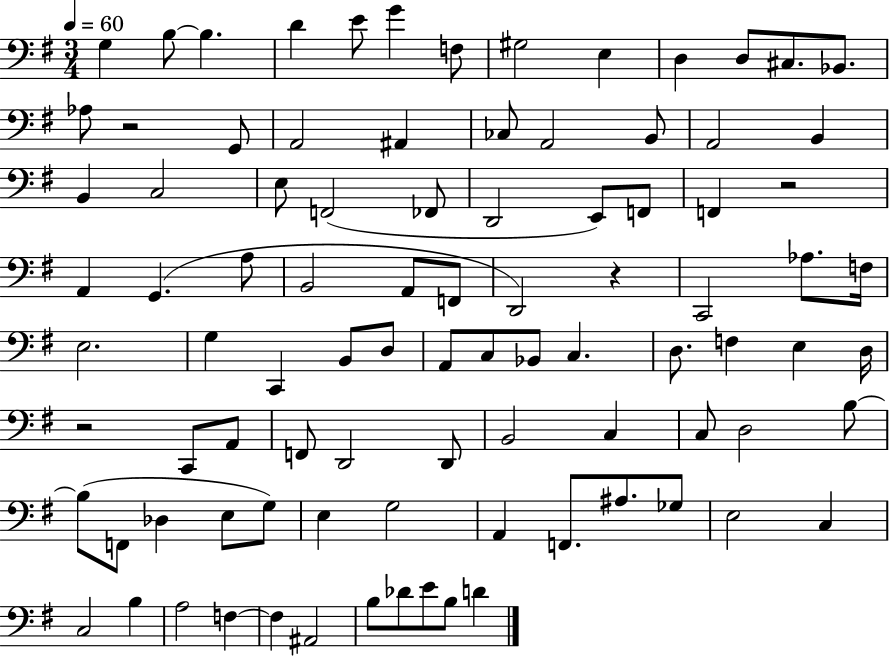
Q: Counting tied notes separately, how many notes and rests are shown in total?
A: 92